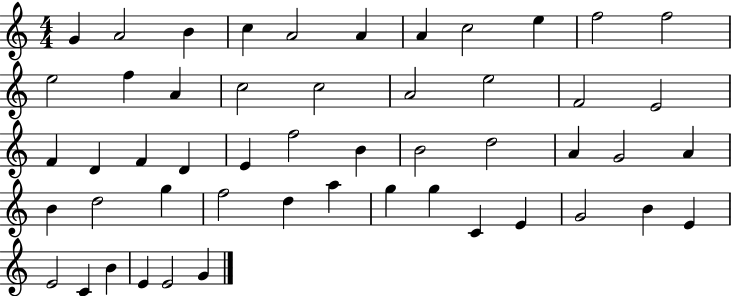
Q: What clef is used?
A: treble